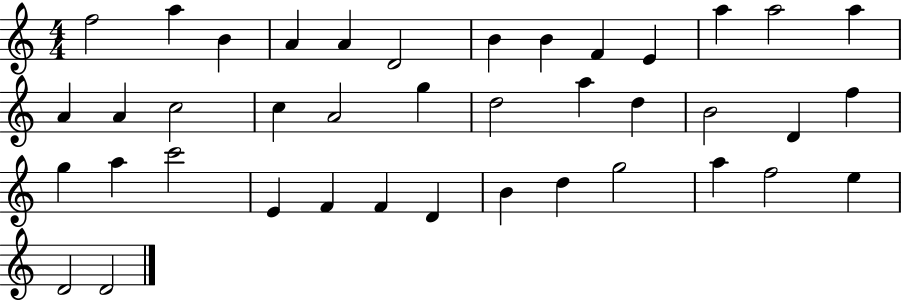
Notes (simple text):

F5/h A5/q B4/q A4/q A4/q D4/h B4/q B4/q F4/q E4/q A5/q A5/h A5/q A4/q A4/q C5/h C5/q A4/h G5/q D5/h A5/q D5/q B4/h D4/q F5/q G5/q A5/q C6/h E4/q F4/q F4/q D4/q B4/q D5/q G5/h A5/q F5/h E5/q D4/h D4/h